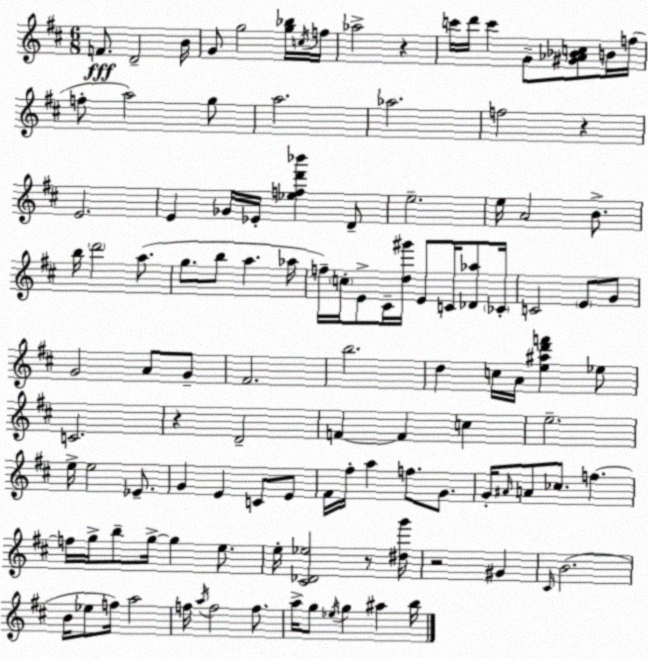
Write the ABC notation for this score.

X:1
T:
M:6/8
L:1/8
K:D
!fff!=F3/2 !tenuto!D4 B/2 | G g4 [g_b]/2 {/=c/2} =f/2 | !accent!_a4 z2 | =c'/2 d'/2 =c'2 !tenuto!G [^G_A_B=c] =B/2 (=f/2 |
.=f a4) g | a6 | _a6 | =f4 z2 |
E6 | E2 _G/2 ._E/2 [_e=fd'_b']2 !tenuto!D | !tenuto!e6 | e/2 A4 !accent!B3/2 |
b/2 d'4 (a3/2 | g3/2 b a3 _a/2 | !tenuto!=f/2) .=c/2 !accent!E !tenuto!^C/2 [d^g']/2 E =C/2 [_D_a] ._C/2 | =C4 E G |
G4 A !tenuto!G | F6 | b6 | d2 =c/2 A/2 [e^ad'=f']2 _e |
=C6 | z2 !tenuto!D4 | =F2- =F2 =c2 | !tenuto!e6 |
!accent!e/2 e4 !tenuto!_E3/2 | G2 E2 =C E | F/2 .f/2 a2 =f3/2 G3/2 | .G/2 {^A/2} =A _c3/2 =f3- |
=f/2 !accent!g/2 !tenuto!b !accent!g/2- g2 e3/2 | .e/2 [C_D_e]4 z [^dg']/2 | z4 ^G2 | {C/2} (B6 |
B/2 _e =f/2) a4 | =f/2 {/a/2} =f4 =f3/2 | !accent!a/2 g {/_e/2} g2 ^a2 b/2 |]